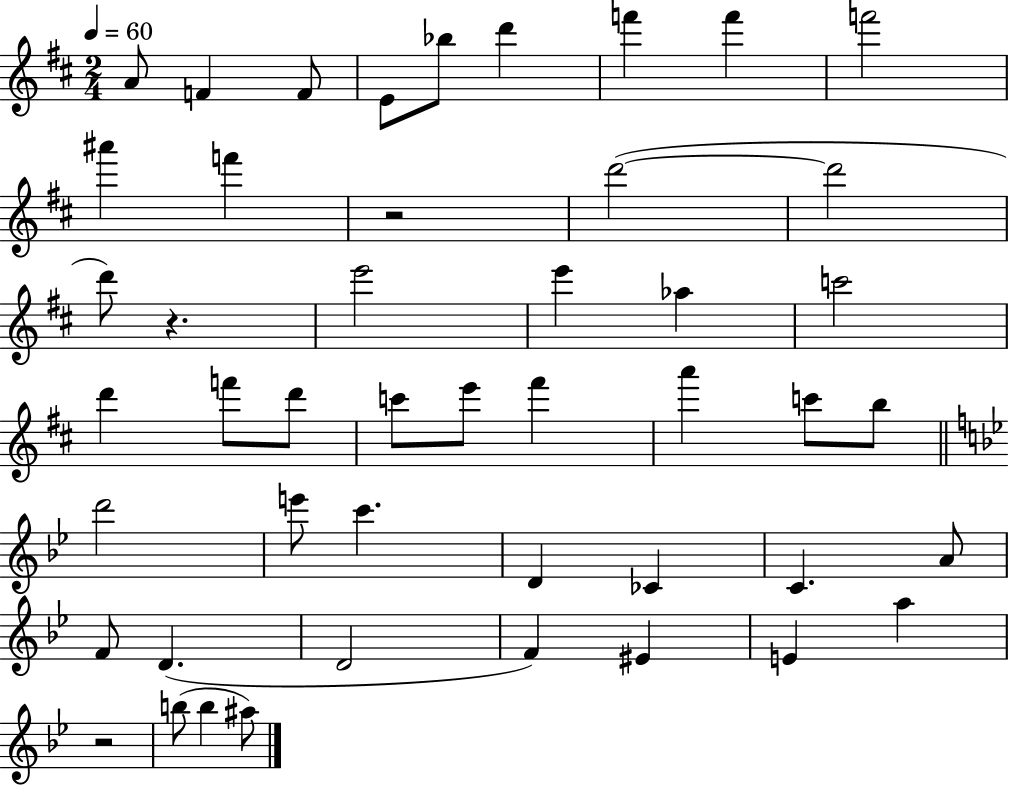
X:1
T:
M:2/4
L:1/8
Q:1/4=60
K:D
A =F2 =F | E _b d'2 | =f'2 =f'2 | =f'4 |
^a'2 =f'2 | z4 | (d'4- | d'4 |
d') z3 | e'4 | e'2 _a2 | =c'4 |
d'2 =f' d' | =c' e' f'2 | a'2 =c' b ||
K:Bb
d'4 | =e' c'3 | D2 _C2 | C3 A |
F (D3 | D4 | F2) ^E2 | =E2 a2 |
z4 | (=b =b2 ^a) |]